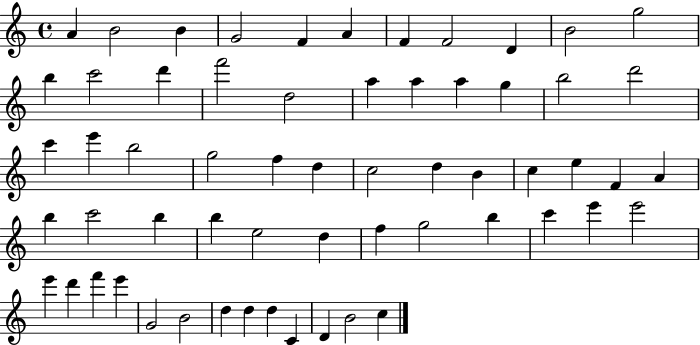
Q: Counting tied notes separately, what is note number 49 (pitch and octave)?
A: D6